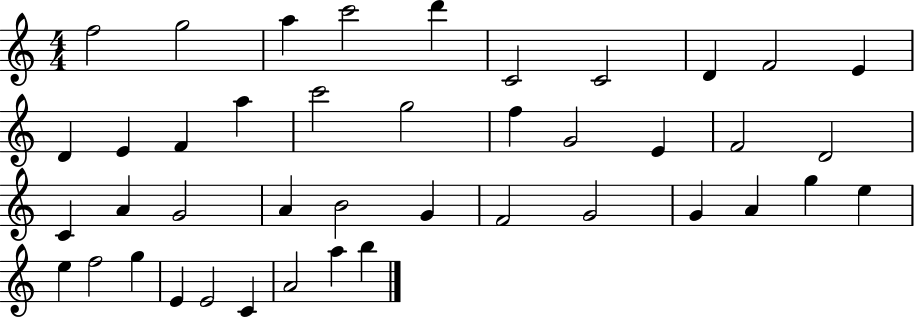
{
  \clef treble
  \numericTimeSignature
  \time 4/4
  \key c \major
  f''2 g''2 | a''4 c'''2 d'''4 | c'2 c'2 | d'4 f'2 e'4 | \break d'4 e'4 f'4 a''4 | c'''2 g''2 | f''4 g'2 e'4 | f'2 d'2 | \break c'4 a'4 g'2 | a'4 b'2 g'4 | f'2 g'2 | g'4 a'4 g''4 e''4 | \break e''4 f''2 g''4 | e'4 e'2 c'4 | a'2 a''4 b''4 | \bar "|."
}